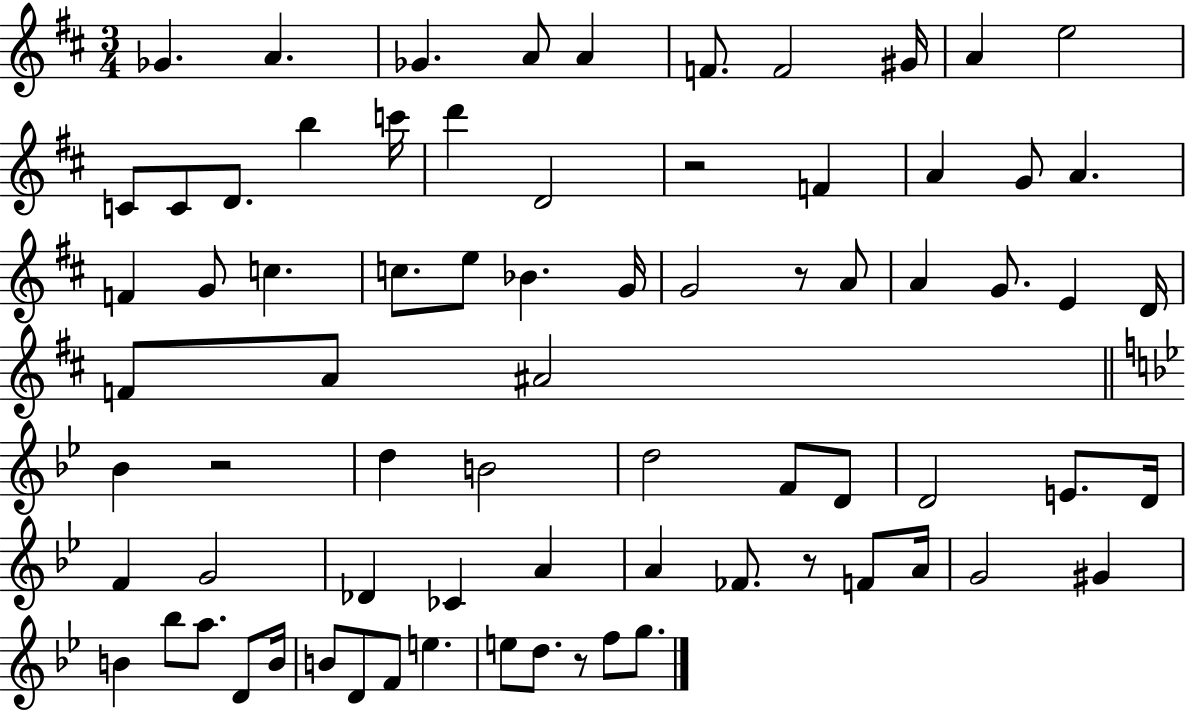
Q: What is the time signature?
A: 3/4